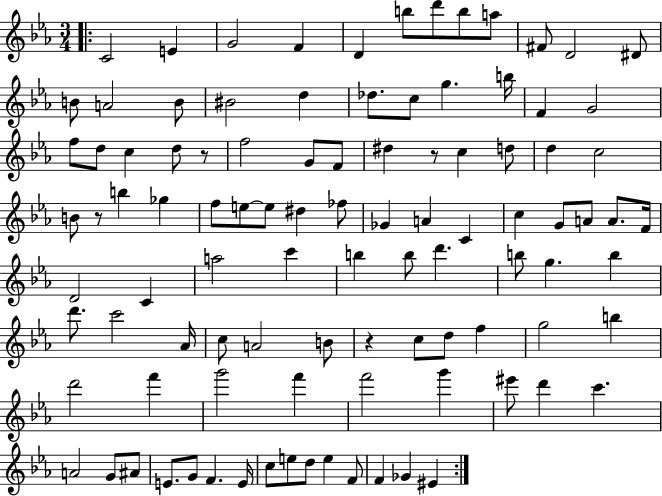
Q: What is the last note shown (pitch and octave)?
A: E#4